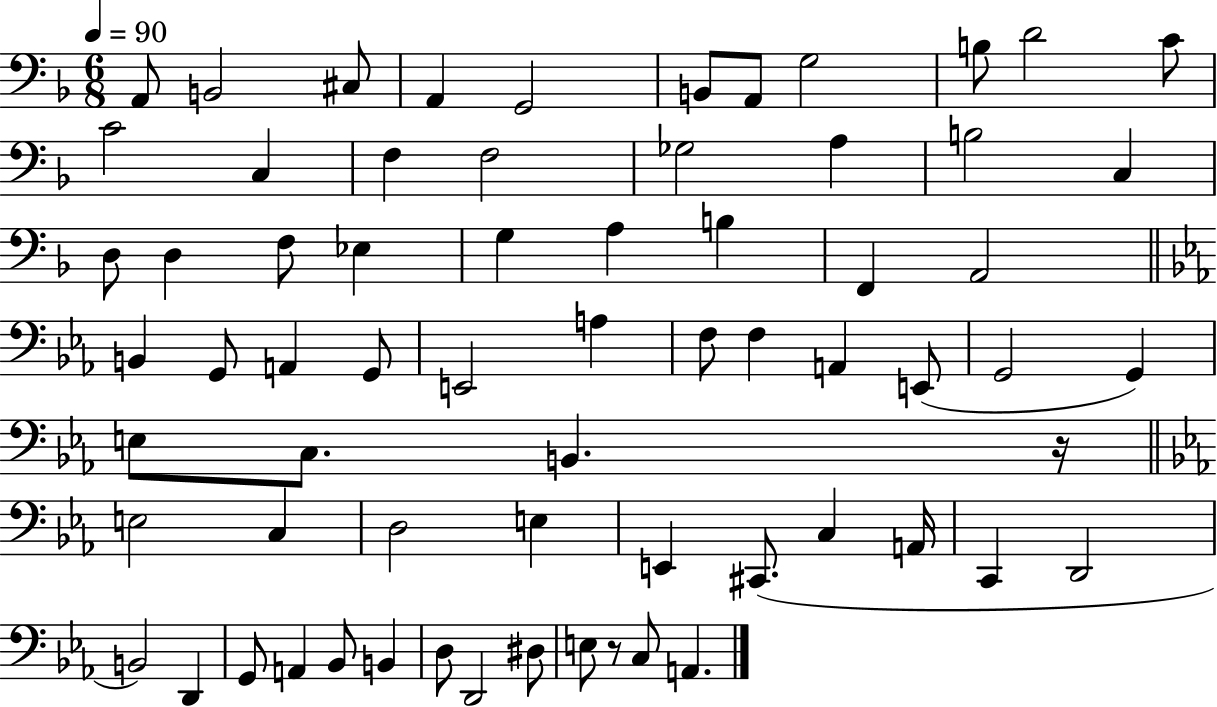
{
  \clef bass
  \numericTimeSignature
  \time 6/8
  \key f \major
  \tempo 4 = 90
  a,8 b,2 cis8 | a,4 g,2 | b,8 a,8 g2 | b8 d'2 c'8 | \break c'2 c4 | f4 f2 | ges2 a4 | b2 c4 | \break d8 d4 f8 ees4 | g4 a4 b4 | f,4 a,2 | \bar "||" \break \key c \minor b,4 g,8 a,4 g,8 | e,2 a4 | f8 f4 a,4 e,8( | g,2 g,4) | \break e8 c8. b,4. r16 | \bar "||" \break \key c \minor e2 c4 | d2 e4 | e,4 cis,8.( c4 a,16 | c,4 d,2 | \break b,2) d,4 | g,8 a,4 bes,8 b,4 | d8 d,2 dis8 | e8 r8 c8 a,4. | \break \bar "|."
}